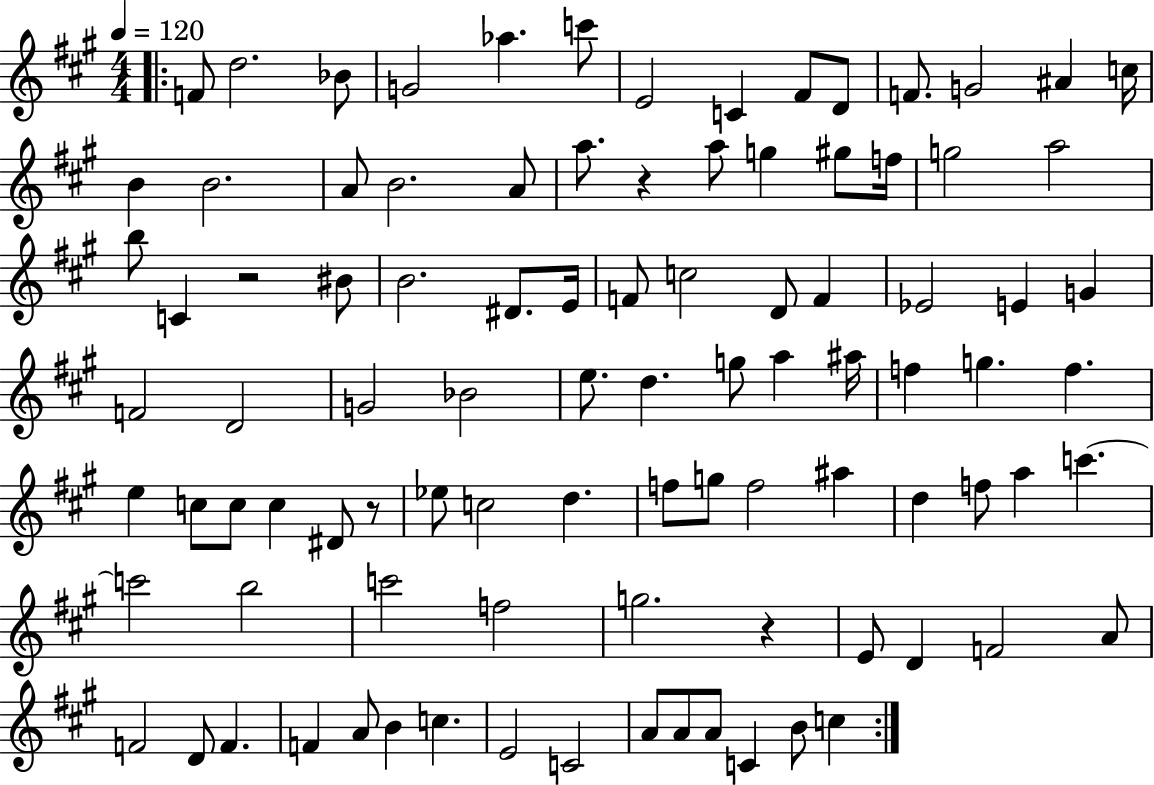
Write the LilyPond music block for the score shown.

{
  \clef treble
  \numericTimeSignature
  \time 4/4
  \key a \major
  \tempo 4 = 120
  \repeat volta 2 { \bar ".|:" f'8 d''2. bes'8 | g'2 aes''4. c'''8 | e'2 c'4 fis'8 d'8 | f'8. g'2 ais'4 c''16 | \break b'4 b'2. | a'8 b'2. a'8 | a''8. r4 a''8 g''4 gis''8 f''16 | g''2 a''2 | \break b''8 c'4 r2 bis'8 | b'2. dis'8. e'16 | f'8 c''2 d'8 f'4 | ees'2 e'4 g'4 | \break f'2 d'2 | g'2 bes'2 | e''8. d''4. g''8 a''4 ais''16 | f''4 g''4. f''4. | \break e''4 c''8 c''8 c''4 dis'8 r8 | ees''8 c''2 d''4. | f''8 g''8 f''2 ais''4 | d''4 f''8 a''4 c'''4.~ | \break c'''2 b''2 | c'''2 f''2 | g''2. r4 | e'8 d'4 f'2 a'8 | \break f'2 d'8 f'4. | f'4 a'8 b'4 c''4. | e'2 c'2 | a'8 a'8 a'8 c'4 b'8 c''4 | \break }
}